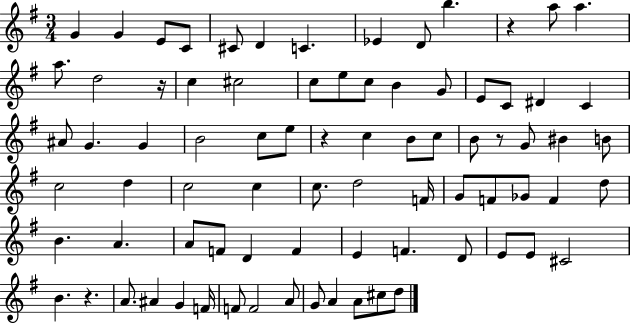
X:1
T:
M:3/4
L:1/8
K:G
G2 G2 E C | ^C D2 =C3 | _E2 D b3 | z2 a a3 |
a3/2 d4 z/2 | c2 ^c4 | c e c B2 G | E C ^D2 C2 |
^A G3 G2 | B4 c e | z2 c2 B c | B z G ^B2 =B |
c4 d2 | c4 c2 | c3/2 d4 =F/2 | G =F _G =F2 d |
B3 A3 | A =F D2 =F2 | E2 =F3 D | E E ^C4 |
B3 z3 | A3/2 ^A2 G2 =F/2 | =F =F4 A | G A2 A ^c d |]